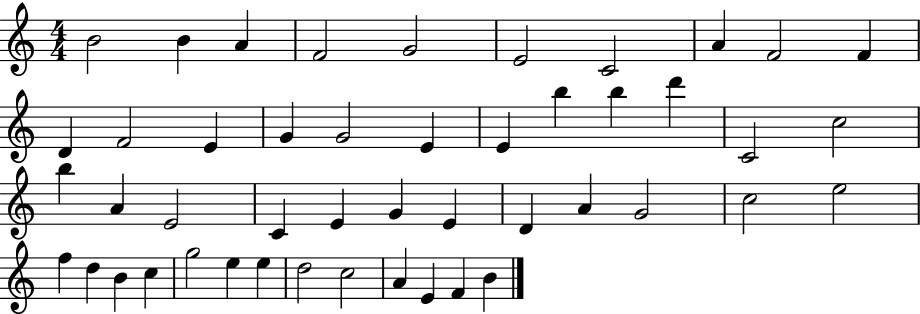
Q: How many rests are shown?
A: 0